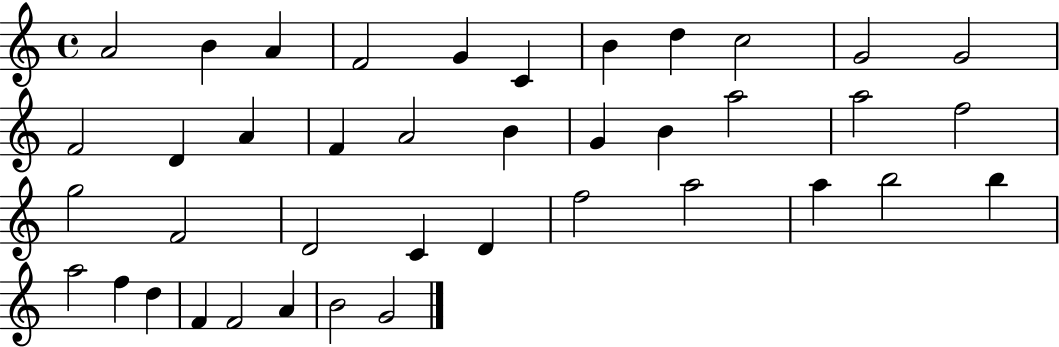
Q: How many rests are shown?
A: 0